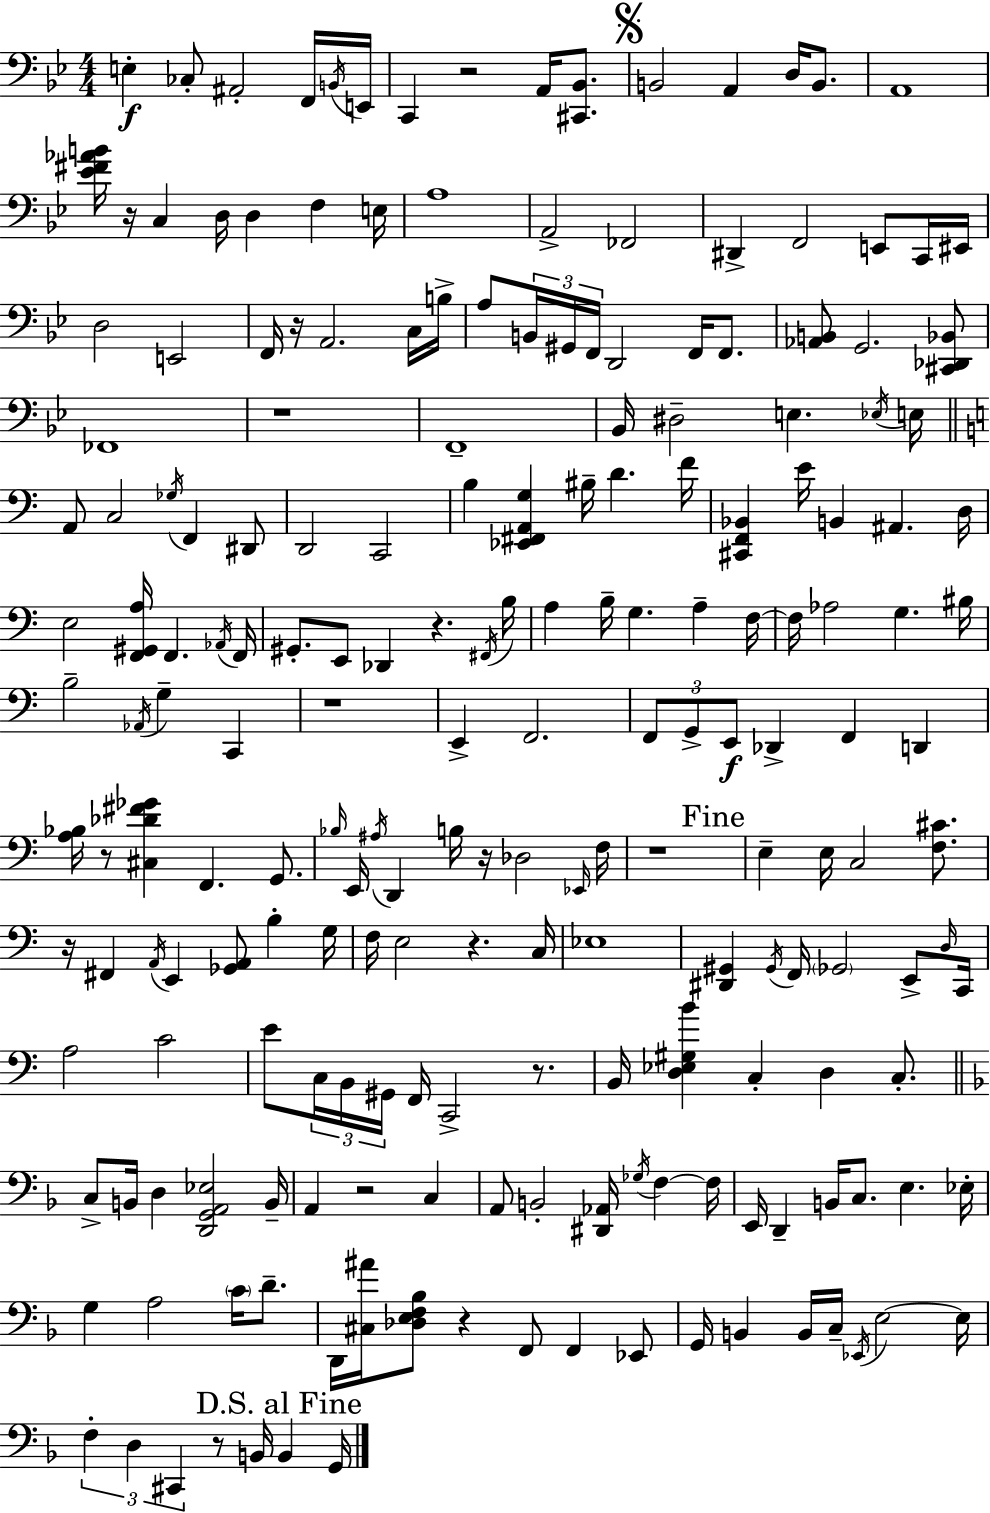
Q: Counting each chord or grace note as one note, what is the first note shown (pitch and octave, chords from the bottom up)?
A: E3